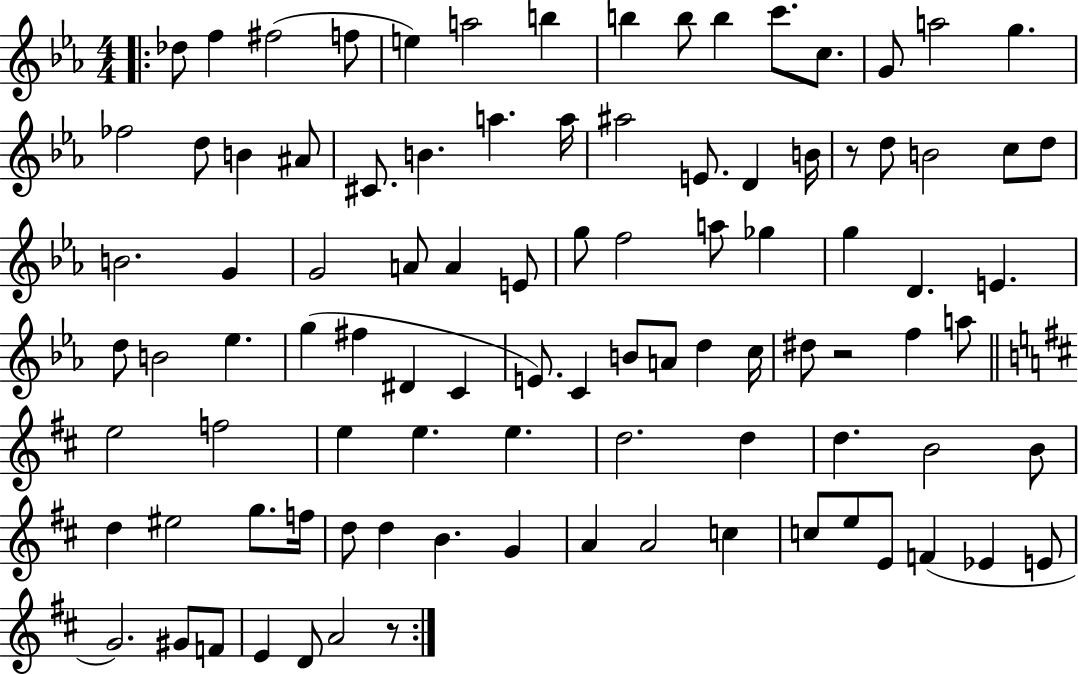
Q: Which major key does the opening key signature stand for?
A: Eb major